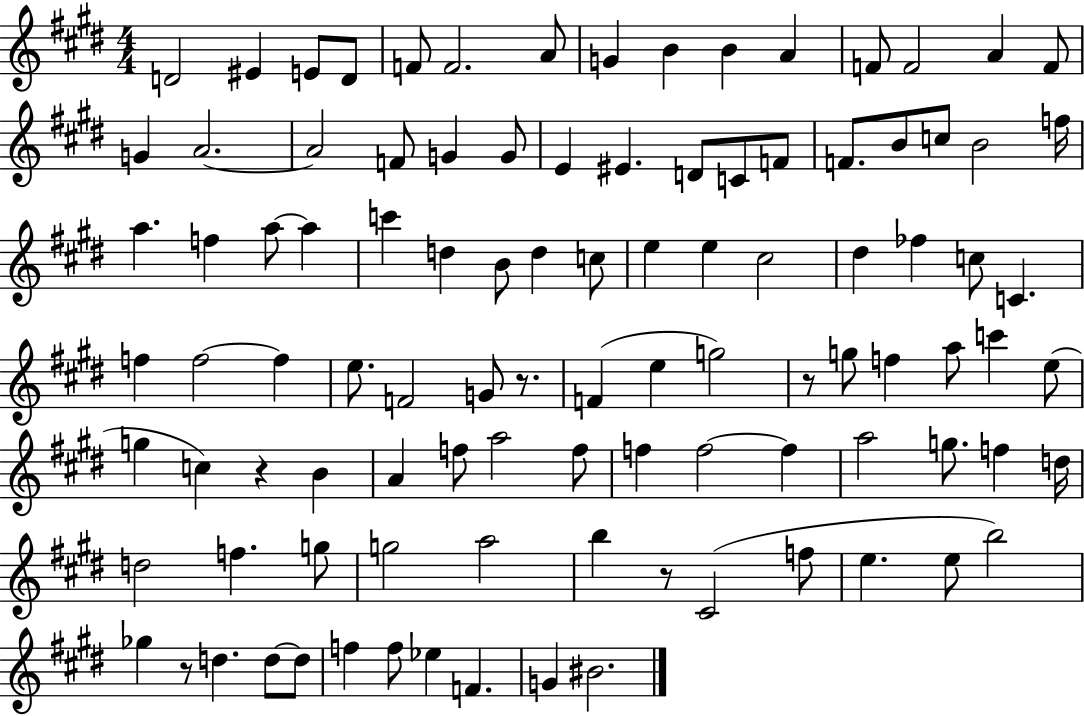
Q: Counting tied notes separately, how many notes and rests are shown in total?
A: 101